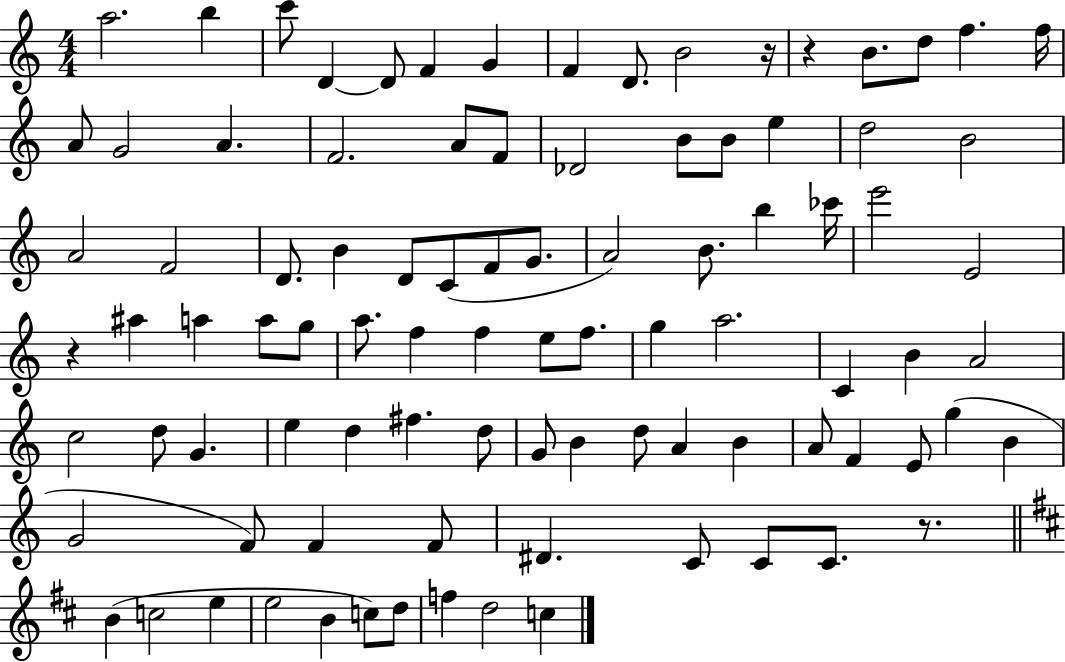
{
  \clef treble
  \numericTimeSignature
  \time 4/4
  \key c \major
  a''2. b''4 | c'''8 d'4~ d'8 f'4 g'4 | f'4 d'8. b'2 r16 | r4 b'8. d''8 f''4. f''16 | \break a'8 g'2 a'4. | f'2. a'8 f'8 | des'2 b'8 b'8 e''4 | d''2 b'2 | \break a'2 f'2 | d'8. b'4 d'8 c'8( f'8 g'8. | a'2) b'8. b''4 ces'''16 | e'''2 e'2 | \break r4 ais''4 a''4 a''8 g''8 | a''8. f''4 f''4 e''8 f''8. | g''4 a''2. | c'4 b'4 a'2 | \break c''2 d''8 g'4. | e''4 d''4 fis''4. d''8 | g'8 b'4 d''8 a'4 b'4 | a'8 f'4 e'8 g''4( b'4 | \break g'2 f'8) f'4 f'8 | dis'4. c'8 c'8 c'8. r8. | \bar "||" \break \key d \major b'4( c''2 e''4 | e''2 b'4 c''8) d''8 | f''4 d''2 c''4 | \bar "|."
}